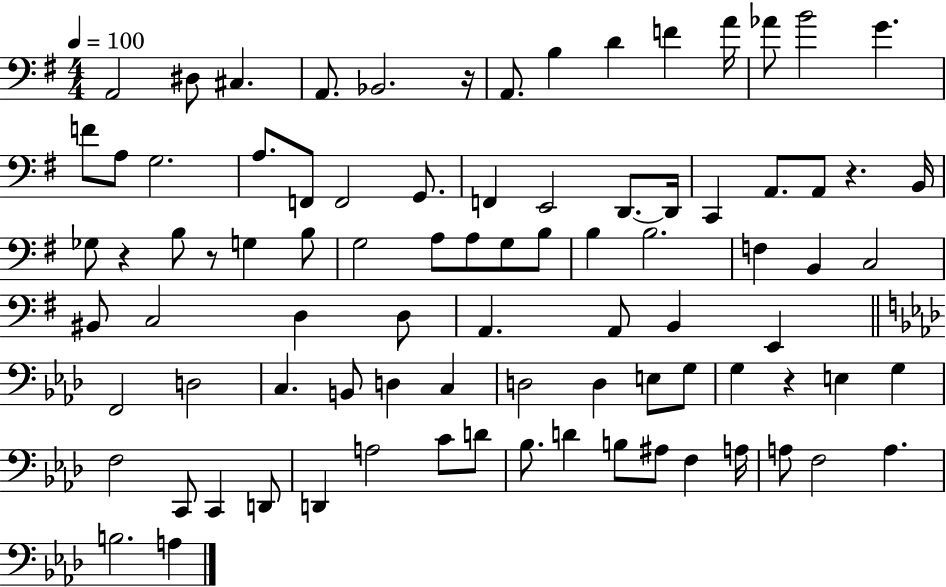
A2/h D#3/e C#3/q. A2/e. Bb2/h. R/s A2/e. B3/q D4/q F4/q A4/s Ab4/e B4/h G4/q. F4/e A3/e G3/h. A3/e. F2/e F2/h G2/e. F2/q E2/h D2/e. D2/s C2/q A2/e. A2/e R/q. B2/s Gb3/e R/q B3/e R/e G3/q B3/e G3/h A3/e A3/e G3/e B3/e B3/q B3/h. F3/q B2/q C3/h B#2/e C3/h D3/q D3/e A2/q. A2/e B2/q E2/q F2/h D3/h C3/q. B2/e D3/q C3/q D3/h D3/q E3/e G3/e G3/q R/q E3/q G3/q F3/h C2/e C2/q D2/e D2/q A3/h C4/e D4/e Bb3/e. D4/q B3/e A#3/e F3/q A3/s A3/e F3/h A3/q. B3/h. A3/q